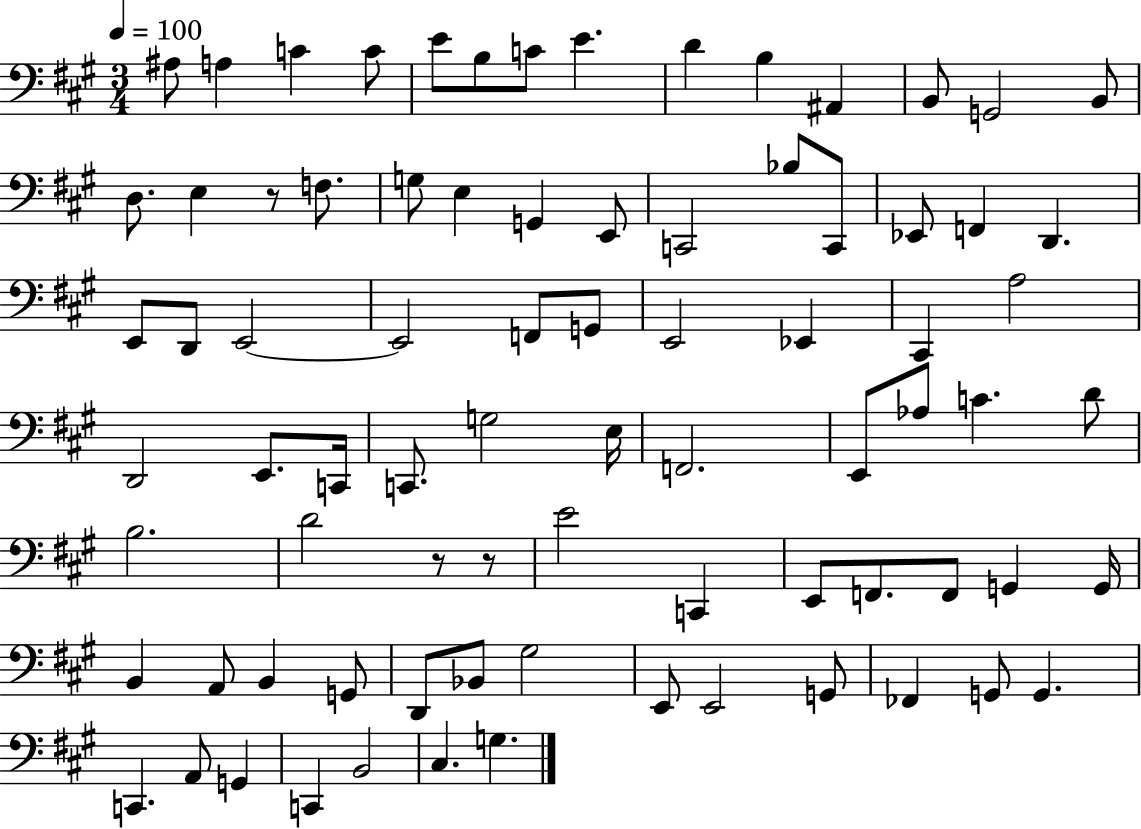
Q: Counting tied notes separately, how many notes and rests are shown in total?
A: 80